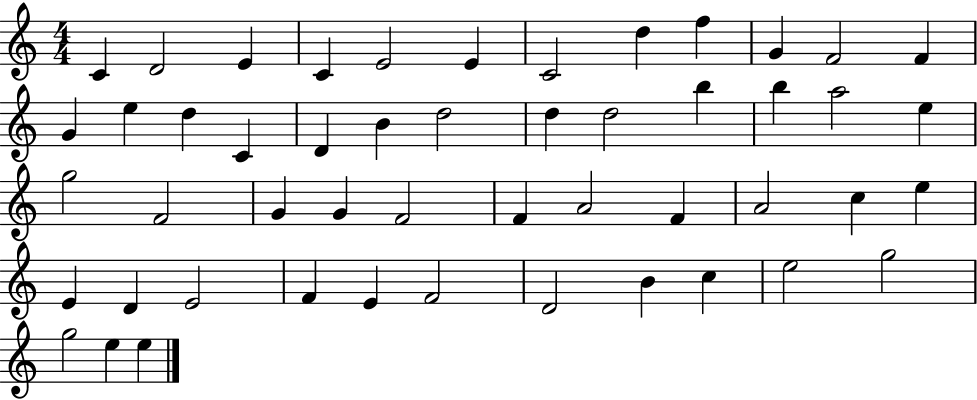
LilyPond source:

{
  \clef treble
  \numericTimeSignature
  \time 4/4
  \key c \major
  c'4 d'2 e'4 | c'4 e'2 e'4 | c'2 d''4 f''4 | g'4 f'2 f'4 | \break g'4 e''4 d''4 c'4 | d'4 b'4 d''2 | d''4 d''2 b''4 | b''4 a''2 e''4 | \break g''2 f'2 | g'4 g'4 f'2 | f'4 a'2 f'4 | a'2 c''4 e''4 | \break e'4 d'4 e'2 | f'4 e'4 f'2 | d'2 b'4 c''4 | e''2 g''2 | \break g''2 e''4 e''4 | \bar "|."
}